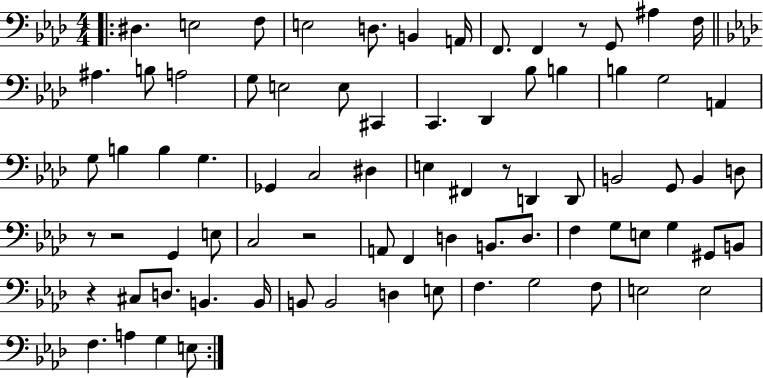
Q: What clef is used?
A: bass